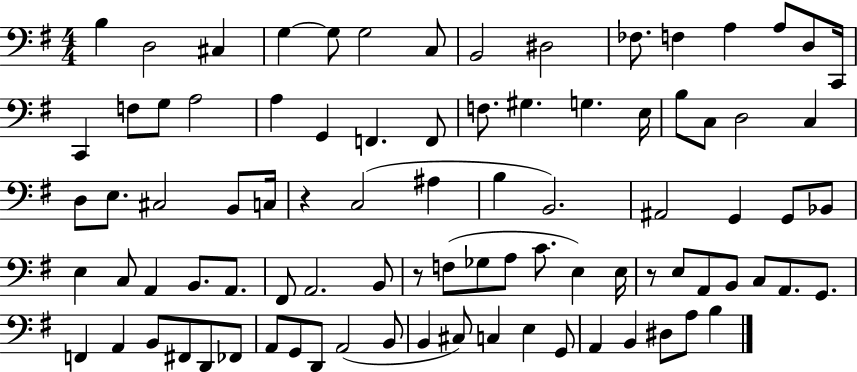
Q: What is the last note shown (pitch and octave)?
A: B3